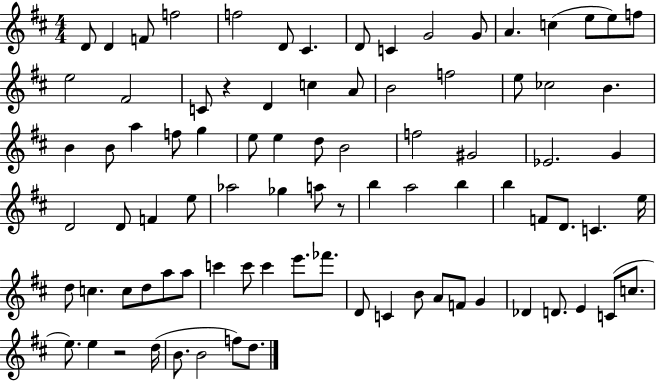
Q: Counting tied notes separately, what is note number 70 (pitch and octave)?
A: A4